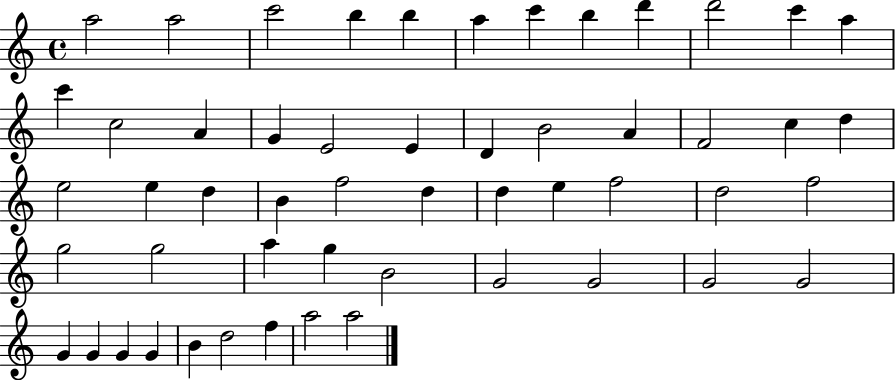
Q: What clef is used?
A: treble